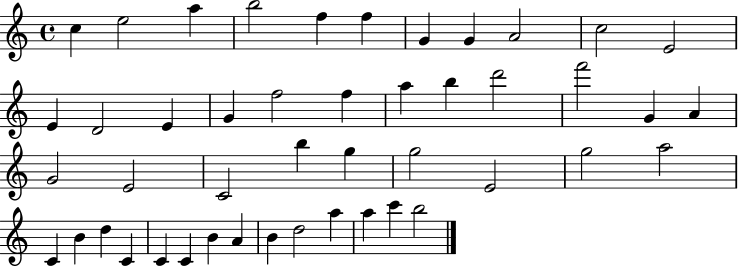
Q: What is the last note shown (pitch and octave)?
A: B5